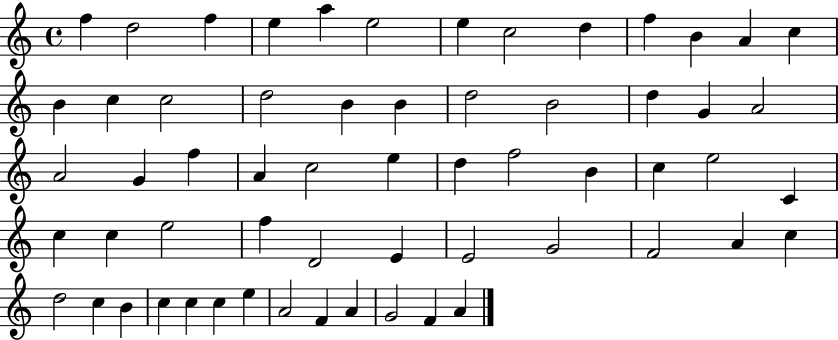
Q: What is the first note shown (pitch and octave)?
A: F5